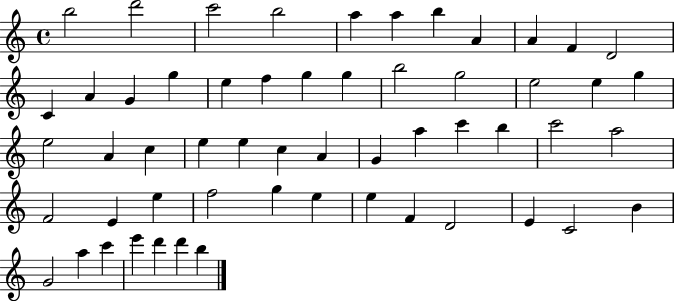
{
  \clef treble
  \time 4/4
  \defaultTimeSignature
  \key c \major
  b''2 d'''2 | c'''2 b''2 | a''4 a''4 b''4 a'4 | a'4 f'4 d'2 | \break c'4 a'4 g'4 g''4 | e''4 f''4 g''4 g''4 | b''2 g''2 | e''2 e''4 g''4 | \break e''2 a'4 c''4 | e''4 e''4 c''4 a'4 | g'4 a''4 c'''4 b''4 | c'''2 a''2 | \break f'2 e'4 e''4 | f''2 g''4 e''4 | e''4 f'4 d'2 | e'4 c'2 b'4 | \break g'2 a''4 c'''4 | e'''4 d'''4 d'''4 b''4 | \bar "|."
}